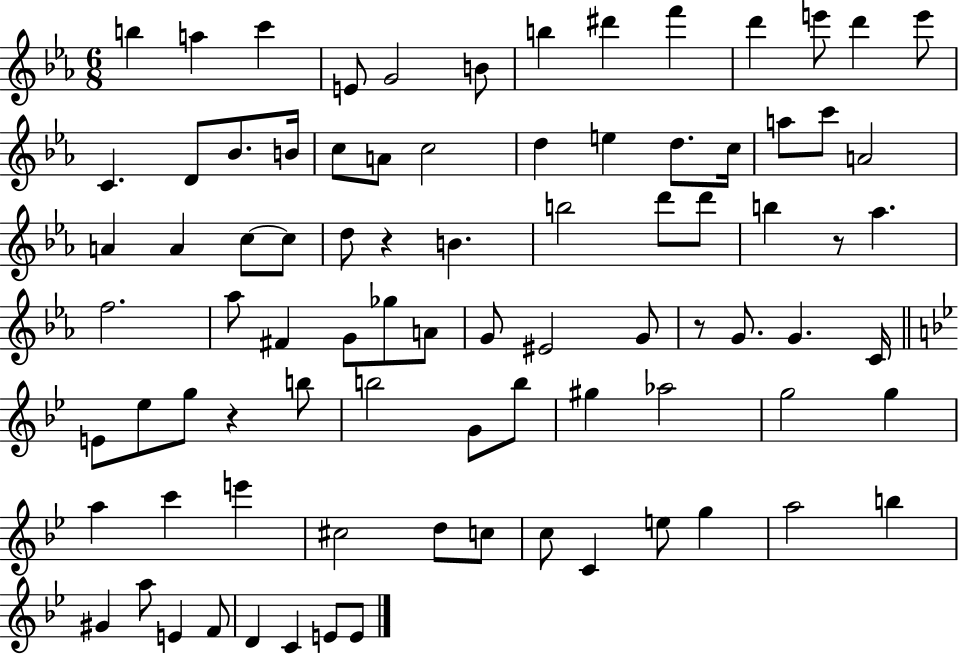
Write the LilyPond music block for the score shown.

{
  \clef treble
  \numericTimeSignature
  \time 6/8
  \key ees \major
  b''4 a''4 c'''4 | e'8 g'2 b'8 | b''4 dis'''4 f'''4 | d'''4 e'''8 d'''4 e'''8 | \break c'4. d'8 bes'8. b'16 | c''8 a'8 c''2 | d''4 e''4 d''8. c''16 | a''8 c'''8 a'2 | \break a'4 a'4 c''8~ c''8 | d''8 r4 b'4. | b''2 d'''8 d'''8 | b''4 r8 aes''4. | \break f''2. | aes''8 fis'4 g'8 ges''8 a'8 | g'8 eis'2 g'8 | r8 g'8. g'4. c'16 | \break \bar "||" \break \key bes \major e'8 ees''8 g''8 r4 b''8 | b''2 g'8 b''8 | gis''4 aes''2 | g''2 g''4 | \break a''4 c'''4 e'''4 | cis''2 d''8 c''8 | c''8 c'4 e''8 g''4 | a''2 b''4 | \break gis'4 a''8 e'4 f'8 | d'4 c'4 e'8 e'8 | \bar "|."
}